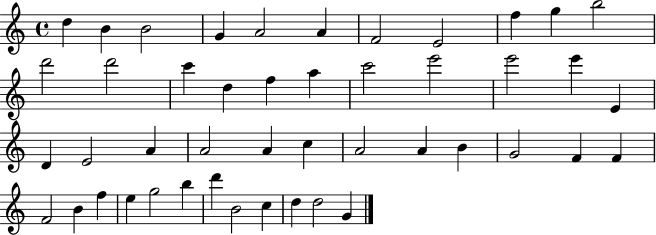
D5/q B4/q B4/h G4/q A4/h A4/q F4/h E4/h F5/q G5/q B5/h D6/h D6/h C6/q D5/q F5/q A5/q C6/h E6/h E6/h E6/q E4/q D4/q E4/h A4/q A4/h A4/q C5/q A4/h A4/q B4/q G4/h F4/q F4/q F4/h B4/q F5/q E5/q G5/h B5/q D6/q B4/h C5/q D5/q D5/h G4/q